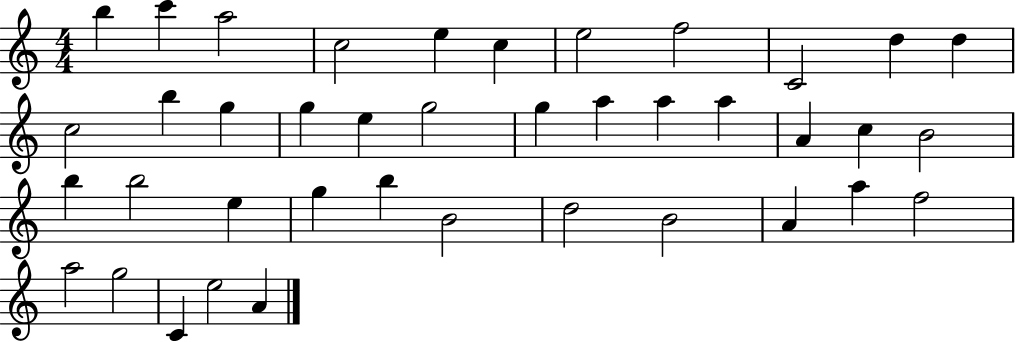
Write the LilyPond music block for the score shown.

{
  \clef treble
  \numericTimeSignature
  \time 4/4
  \key c \major
  b''4 c'''4 a''2 | c''2 e''4 c''4 | e''2 f''2 | c'2 d''4 d''4 | \break c''2 b''4 g''4 | g''4 e''4 g''2 | g''4 a''4 a''4 a''4 | a'4 c''4 b'2 | \break b''4 b''2 e''4 | g''4 b''4 b'2 | d''2 b'2 | a'4 a''4 f''2 | \break a''2 g''2 | c'4 e''2 a'4 | \bar "|."
}